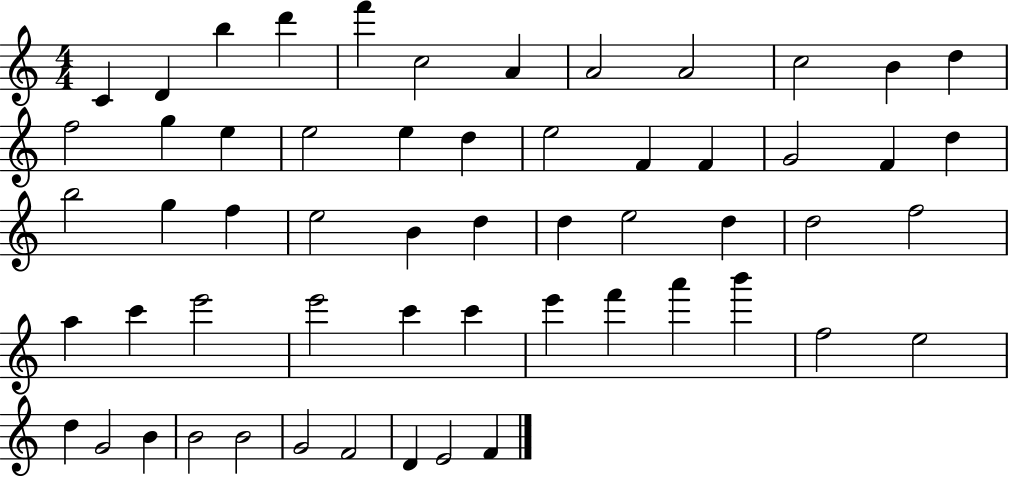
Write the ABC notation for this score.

X:1
T:
M:4/4
L:1/8
K:C
C2 D2 b2 d'2 | f'2 c4 A2 | A4 A4 | c4 B2 d2 |
f4 g2 e2 | e4 e2 d2 | e4 F2 F2 | G4 F2 d2 |
b4 g2 f2 | e4 B2 d2 | d2 e4 d2 | d4 f4 |
a2 c'2 e'4 | e'4 c'2 c'2 | e'2 f'2 a'2 b'2 | f4 e4 |
d2 G4 B2 | B4 B4 | G4 F4 | D2 E4 F2 |]